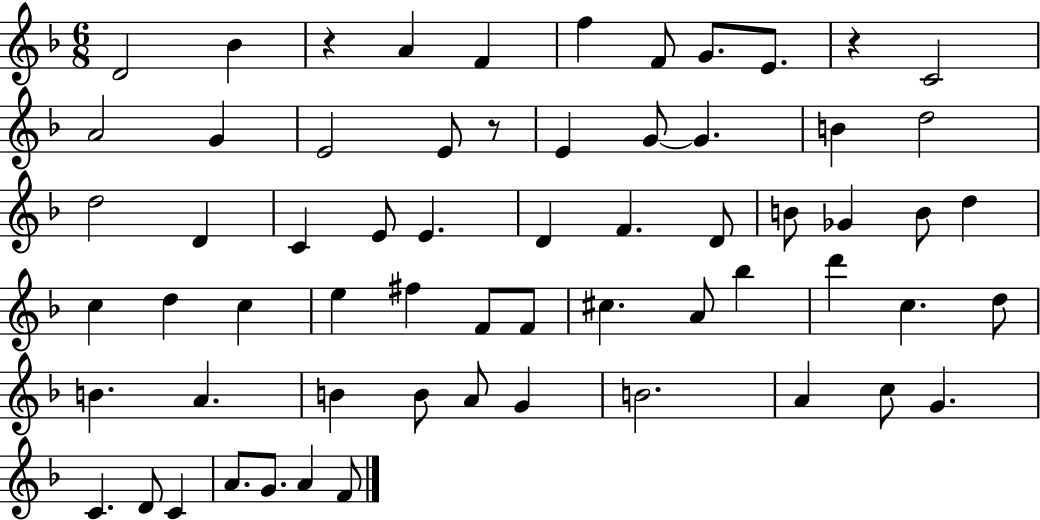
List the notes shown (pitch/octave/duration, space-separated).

D4/h Bb4/q R/q A4/q F4/q F5/q F4/e G4/e. E4/e. R/q C4/h A4/h G4/q E4/h E4/e R/e E4/q G4/e G4/q. B4/q D5/h D5/h D4/q C4/q E4/e E4/q. D4/q F4/q. D4/e B4/e Gb4/q B4/e D5/q C5/q D5/q C5/q E5/q F#5/q F4/e F4/e C#5/q. A4/e Bb5/q D6/q C5/q. D5/e B4/q. A4/q. B4/q B4/e A4/e G4/q B4/h. A4/q C5/e G4/q. C4/q. D4/e C4/q A4/e. G4/e. A4/q F4/e